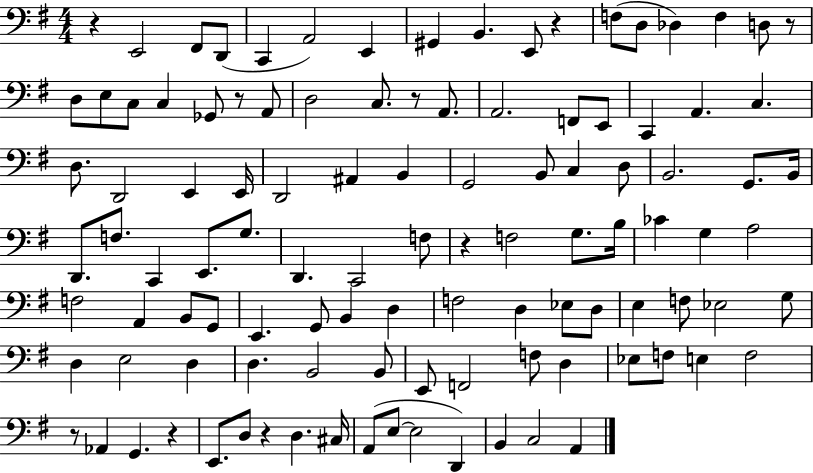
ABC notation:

X:1
T:
M:4/4
L:1/8
K:G clef=bass
z2 E,,4 F,, (D,, | C,,2 A,,4) E,,2 | ^G,,2 B,,3 E,, z2 | (=F, D, _D,2) =F,2 =D, z |
D, E, C, C,2 _G,, z A,, | D,4 C,3/2 z A,,3/2 | A,,6 =F,, E,, | C,,2 A,,3 C,3 |
D,3/2 D,,4 E,,2 E,,/2 | D,,4 ^A,,2 B,,2 | G,,4 B,, C,2 D, | B,,6 G,,3/2 B,,/2 |
D,,3/2 =F,3/2 C,,2 E,,3/2 G,3/2 | D,,3 C,,4 =F, | z2 =F,4 G,3/2 B,/2 | _C2 G,2 A,4 |
=F,4 A,,2 B,, G,, | E,,3 G,, B,,2 D,2 | =F,4 D,2 _E, D, | E,2 =F, _E,4 G, |
D,2 E,4 D,2 | D,3 B,,4 B,, | E,, =F,,4 =F, D,2 | _E, =F, =E,2 =F,4 |
z _A,,2 G,,3 z2 | E,,3/2 D, z2 D,3 ^C,/2 | (A,, E,- E,4 D,,2) | B,,2 C,4 A,,2 |]